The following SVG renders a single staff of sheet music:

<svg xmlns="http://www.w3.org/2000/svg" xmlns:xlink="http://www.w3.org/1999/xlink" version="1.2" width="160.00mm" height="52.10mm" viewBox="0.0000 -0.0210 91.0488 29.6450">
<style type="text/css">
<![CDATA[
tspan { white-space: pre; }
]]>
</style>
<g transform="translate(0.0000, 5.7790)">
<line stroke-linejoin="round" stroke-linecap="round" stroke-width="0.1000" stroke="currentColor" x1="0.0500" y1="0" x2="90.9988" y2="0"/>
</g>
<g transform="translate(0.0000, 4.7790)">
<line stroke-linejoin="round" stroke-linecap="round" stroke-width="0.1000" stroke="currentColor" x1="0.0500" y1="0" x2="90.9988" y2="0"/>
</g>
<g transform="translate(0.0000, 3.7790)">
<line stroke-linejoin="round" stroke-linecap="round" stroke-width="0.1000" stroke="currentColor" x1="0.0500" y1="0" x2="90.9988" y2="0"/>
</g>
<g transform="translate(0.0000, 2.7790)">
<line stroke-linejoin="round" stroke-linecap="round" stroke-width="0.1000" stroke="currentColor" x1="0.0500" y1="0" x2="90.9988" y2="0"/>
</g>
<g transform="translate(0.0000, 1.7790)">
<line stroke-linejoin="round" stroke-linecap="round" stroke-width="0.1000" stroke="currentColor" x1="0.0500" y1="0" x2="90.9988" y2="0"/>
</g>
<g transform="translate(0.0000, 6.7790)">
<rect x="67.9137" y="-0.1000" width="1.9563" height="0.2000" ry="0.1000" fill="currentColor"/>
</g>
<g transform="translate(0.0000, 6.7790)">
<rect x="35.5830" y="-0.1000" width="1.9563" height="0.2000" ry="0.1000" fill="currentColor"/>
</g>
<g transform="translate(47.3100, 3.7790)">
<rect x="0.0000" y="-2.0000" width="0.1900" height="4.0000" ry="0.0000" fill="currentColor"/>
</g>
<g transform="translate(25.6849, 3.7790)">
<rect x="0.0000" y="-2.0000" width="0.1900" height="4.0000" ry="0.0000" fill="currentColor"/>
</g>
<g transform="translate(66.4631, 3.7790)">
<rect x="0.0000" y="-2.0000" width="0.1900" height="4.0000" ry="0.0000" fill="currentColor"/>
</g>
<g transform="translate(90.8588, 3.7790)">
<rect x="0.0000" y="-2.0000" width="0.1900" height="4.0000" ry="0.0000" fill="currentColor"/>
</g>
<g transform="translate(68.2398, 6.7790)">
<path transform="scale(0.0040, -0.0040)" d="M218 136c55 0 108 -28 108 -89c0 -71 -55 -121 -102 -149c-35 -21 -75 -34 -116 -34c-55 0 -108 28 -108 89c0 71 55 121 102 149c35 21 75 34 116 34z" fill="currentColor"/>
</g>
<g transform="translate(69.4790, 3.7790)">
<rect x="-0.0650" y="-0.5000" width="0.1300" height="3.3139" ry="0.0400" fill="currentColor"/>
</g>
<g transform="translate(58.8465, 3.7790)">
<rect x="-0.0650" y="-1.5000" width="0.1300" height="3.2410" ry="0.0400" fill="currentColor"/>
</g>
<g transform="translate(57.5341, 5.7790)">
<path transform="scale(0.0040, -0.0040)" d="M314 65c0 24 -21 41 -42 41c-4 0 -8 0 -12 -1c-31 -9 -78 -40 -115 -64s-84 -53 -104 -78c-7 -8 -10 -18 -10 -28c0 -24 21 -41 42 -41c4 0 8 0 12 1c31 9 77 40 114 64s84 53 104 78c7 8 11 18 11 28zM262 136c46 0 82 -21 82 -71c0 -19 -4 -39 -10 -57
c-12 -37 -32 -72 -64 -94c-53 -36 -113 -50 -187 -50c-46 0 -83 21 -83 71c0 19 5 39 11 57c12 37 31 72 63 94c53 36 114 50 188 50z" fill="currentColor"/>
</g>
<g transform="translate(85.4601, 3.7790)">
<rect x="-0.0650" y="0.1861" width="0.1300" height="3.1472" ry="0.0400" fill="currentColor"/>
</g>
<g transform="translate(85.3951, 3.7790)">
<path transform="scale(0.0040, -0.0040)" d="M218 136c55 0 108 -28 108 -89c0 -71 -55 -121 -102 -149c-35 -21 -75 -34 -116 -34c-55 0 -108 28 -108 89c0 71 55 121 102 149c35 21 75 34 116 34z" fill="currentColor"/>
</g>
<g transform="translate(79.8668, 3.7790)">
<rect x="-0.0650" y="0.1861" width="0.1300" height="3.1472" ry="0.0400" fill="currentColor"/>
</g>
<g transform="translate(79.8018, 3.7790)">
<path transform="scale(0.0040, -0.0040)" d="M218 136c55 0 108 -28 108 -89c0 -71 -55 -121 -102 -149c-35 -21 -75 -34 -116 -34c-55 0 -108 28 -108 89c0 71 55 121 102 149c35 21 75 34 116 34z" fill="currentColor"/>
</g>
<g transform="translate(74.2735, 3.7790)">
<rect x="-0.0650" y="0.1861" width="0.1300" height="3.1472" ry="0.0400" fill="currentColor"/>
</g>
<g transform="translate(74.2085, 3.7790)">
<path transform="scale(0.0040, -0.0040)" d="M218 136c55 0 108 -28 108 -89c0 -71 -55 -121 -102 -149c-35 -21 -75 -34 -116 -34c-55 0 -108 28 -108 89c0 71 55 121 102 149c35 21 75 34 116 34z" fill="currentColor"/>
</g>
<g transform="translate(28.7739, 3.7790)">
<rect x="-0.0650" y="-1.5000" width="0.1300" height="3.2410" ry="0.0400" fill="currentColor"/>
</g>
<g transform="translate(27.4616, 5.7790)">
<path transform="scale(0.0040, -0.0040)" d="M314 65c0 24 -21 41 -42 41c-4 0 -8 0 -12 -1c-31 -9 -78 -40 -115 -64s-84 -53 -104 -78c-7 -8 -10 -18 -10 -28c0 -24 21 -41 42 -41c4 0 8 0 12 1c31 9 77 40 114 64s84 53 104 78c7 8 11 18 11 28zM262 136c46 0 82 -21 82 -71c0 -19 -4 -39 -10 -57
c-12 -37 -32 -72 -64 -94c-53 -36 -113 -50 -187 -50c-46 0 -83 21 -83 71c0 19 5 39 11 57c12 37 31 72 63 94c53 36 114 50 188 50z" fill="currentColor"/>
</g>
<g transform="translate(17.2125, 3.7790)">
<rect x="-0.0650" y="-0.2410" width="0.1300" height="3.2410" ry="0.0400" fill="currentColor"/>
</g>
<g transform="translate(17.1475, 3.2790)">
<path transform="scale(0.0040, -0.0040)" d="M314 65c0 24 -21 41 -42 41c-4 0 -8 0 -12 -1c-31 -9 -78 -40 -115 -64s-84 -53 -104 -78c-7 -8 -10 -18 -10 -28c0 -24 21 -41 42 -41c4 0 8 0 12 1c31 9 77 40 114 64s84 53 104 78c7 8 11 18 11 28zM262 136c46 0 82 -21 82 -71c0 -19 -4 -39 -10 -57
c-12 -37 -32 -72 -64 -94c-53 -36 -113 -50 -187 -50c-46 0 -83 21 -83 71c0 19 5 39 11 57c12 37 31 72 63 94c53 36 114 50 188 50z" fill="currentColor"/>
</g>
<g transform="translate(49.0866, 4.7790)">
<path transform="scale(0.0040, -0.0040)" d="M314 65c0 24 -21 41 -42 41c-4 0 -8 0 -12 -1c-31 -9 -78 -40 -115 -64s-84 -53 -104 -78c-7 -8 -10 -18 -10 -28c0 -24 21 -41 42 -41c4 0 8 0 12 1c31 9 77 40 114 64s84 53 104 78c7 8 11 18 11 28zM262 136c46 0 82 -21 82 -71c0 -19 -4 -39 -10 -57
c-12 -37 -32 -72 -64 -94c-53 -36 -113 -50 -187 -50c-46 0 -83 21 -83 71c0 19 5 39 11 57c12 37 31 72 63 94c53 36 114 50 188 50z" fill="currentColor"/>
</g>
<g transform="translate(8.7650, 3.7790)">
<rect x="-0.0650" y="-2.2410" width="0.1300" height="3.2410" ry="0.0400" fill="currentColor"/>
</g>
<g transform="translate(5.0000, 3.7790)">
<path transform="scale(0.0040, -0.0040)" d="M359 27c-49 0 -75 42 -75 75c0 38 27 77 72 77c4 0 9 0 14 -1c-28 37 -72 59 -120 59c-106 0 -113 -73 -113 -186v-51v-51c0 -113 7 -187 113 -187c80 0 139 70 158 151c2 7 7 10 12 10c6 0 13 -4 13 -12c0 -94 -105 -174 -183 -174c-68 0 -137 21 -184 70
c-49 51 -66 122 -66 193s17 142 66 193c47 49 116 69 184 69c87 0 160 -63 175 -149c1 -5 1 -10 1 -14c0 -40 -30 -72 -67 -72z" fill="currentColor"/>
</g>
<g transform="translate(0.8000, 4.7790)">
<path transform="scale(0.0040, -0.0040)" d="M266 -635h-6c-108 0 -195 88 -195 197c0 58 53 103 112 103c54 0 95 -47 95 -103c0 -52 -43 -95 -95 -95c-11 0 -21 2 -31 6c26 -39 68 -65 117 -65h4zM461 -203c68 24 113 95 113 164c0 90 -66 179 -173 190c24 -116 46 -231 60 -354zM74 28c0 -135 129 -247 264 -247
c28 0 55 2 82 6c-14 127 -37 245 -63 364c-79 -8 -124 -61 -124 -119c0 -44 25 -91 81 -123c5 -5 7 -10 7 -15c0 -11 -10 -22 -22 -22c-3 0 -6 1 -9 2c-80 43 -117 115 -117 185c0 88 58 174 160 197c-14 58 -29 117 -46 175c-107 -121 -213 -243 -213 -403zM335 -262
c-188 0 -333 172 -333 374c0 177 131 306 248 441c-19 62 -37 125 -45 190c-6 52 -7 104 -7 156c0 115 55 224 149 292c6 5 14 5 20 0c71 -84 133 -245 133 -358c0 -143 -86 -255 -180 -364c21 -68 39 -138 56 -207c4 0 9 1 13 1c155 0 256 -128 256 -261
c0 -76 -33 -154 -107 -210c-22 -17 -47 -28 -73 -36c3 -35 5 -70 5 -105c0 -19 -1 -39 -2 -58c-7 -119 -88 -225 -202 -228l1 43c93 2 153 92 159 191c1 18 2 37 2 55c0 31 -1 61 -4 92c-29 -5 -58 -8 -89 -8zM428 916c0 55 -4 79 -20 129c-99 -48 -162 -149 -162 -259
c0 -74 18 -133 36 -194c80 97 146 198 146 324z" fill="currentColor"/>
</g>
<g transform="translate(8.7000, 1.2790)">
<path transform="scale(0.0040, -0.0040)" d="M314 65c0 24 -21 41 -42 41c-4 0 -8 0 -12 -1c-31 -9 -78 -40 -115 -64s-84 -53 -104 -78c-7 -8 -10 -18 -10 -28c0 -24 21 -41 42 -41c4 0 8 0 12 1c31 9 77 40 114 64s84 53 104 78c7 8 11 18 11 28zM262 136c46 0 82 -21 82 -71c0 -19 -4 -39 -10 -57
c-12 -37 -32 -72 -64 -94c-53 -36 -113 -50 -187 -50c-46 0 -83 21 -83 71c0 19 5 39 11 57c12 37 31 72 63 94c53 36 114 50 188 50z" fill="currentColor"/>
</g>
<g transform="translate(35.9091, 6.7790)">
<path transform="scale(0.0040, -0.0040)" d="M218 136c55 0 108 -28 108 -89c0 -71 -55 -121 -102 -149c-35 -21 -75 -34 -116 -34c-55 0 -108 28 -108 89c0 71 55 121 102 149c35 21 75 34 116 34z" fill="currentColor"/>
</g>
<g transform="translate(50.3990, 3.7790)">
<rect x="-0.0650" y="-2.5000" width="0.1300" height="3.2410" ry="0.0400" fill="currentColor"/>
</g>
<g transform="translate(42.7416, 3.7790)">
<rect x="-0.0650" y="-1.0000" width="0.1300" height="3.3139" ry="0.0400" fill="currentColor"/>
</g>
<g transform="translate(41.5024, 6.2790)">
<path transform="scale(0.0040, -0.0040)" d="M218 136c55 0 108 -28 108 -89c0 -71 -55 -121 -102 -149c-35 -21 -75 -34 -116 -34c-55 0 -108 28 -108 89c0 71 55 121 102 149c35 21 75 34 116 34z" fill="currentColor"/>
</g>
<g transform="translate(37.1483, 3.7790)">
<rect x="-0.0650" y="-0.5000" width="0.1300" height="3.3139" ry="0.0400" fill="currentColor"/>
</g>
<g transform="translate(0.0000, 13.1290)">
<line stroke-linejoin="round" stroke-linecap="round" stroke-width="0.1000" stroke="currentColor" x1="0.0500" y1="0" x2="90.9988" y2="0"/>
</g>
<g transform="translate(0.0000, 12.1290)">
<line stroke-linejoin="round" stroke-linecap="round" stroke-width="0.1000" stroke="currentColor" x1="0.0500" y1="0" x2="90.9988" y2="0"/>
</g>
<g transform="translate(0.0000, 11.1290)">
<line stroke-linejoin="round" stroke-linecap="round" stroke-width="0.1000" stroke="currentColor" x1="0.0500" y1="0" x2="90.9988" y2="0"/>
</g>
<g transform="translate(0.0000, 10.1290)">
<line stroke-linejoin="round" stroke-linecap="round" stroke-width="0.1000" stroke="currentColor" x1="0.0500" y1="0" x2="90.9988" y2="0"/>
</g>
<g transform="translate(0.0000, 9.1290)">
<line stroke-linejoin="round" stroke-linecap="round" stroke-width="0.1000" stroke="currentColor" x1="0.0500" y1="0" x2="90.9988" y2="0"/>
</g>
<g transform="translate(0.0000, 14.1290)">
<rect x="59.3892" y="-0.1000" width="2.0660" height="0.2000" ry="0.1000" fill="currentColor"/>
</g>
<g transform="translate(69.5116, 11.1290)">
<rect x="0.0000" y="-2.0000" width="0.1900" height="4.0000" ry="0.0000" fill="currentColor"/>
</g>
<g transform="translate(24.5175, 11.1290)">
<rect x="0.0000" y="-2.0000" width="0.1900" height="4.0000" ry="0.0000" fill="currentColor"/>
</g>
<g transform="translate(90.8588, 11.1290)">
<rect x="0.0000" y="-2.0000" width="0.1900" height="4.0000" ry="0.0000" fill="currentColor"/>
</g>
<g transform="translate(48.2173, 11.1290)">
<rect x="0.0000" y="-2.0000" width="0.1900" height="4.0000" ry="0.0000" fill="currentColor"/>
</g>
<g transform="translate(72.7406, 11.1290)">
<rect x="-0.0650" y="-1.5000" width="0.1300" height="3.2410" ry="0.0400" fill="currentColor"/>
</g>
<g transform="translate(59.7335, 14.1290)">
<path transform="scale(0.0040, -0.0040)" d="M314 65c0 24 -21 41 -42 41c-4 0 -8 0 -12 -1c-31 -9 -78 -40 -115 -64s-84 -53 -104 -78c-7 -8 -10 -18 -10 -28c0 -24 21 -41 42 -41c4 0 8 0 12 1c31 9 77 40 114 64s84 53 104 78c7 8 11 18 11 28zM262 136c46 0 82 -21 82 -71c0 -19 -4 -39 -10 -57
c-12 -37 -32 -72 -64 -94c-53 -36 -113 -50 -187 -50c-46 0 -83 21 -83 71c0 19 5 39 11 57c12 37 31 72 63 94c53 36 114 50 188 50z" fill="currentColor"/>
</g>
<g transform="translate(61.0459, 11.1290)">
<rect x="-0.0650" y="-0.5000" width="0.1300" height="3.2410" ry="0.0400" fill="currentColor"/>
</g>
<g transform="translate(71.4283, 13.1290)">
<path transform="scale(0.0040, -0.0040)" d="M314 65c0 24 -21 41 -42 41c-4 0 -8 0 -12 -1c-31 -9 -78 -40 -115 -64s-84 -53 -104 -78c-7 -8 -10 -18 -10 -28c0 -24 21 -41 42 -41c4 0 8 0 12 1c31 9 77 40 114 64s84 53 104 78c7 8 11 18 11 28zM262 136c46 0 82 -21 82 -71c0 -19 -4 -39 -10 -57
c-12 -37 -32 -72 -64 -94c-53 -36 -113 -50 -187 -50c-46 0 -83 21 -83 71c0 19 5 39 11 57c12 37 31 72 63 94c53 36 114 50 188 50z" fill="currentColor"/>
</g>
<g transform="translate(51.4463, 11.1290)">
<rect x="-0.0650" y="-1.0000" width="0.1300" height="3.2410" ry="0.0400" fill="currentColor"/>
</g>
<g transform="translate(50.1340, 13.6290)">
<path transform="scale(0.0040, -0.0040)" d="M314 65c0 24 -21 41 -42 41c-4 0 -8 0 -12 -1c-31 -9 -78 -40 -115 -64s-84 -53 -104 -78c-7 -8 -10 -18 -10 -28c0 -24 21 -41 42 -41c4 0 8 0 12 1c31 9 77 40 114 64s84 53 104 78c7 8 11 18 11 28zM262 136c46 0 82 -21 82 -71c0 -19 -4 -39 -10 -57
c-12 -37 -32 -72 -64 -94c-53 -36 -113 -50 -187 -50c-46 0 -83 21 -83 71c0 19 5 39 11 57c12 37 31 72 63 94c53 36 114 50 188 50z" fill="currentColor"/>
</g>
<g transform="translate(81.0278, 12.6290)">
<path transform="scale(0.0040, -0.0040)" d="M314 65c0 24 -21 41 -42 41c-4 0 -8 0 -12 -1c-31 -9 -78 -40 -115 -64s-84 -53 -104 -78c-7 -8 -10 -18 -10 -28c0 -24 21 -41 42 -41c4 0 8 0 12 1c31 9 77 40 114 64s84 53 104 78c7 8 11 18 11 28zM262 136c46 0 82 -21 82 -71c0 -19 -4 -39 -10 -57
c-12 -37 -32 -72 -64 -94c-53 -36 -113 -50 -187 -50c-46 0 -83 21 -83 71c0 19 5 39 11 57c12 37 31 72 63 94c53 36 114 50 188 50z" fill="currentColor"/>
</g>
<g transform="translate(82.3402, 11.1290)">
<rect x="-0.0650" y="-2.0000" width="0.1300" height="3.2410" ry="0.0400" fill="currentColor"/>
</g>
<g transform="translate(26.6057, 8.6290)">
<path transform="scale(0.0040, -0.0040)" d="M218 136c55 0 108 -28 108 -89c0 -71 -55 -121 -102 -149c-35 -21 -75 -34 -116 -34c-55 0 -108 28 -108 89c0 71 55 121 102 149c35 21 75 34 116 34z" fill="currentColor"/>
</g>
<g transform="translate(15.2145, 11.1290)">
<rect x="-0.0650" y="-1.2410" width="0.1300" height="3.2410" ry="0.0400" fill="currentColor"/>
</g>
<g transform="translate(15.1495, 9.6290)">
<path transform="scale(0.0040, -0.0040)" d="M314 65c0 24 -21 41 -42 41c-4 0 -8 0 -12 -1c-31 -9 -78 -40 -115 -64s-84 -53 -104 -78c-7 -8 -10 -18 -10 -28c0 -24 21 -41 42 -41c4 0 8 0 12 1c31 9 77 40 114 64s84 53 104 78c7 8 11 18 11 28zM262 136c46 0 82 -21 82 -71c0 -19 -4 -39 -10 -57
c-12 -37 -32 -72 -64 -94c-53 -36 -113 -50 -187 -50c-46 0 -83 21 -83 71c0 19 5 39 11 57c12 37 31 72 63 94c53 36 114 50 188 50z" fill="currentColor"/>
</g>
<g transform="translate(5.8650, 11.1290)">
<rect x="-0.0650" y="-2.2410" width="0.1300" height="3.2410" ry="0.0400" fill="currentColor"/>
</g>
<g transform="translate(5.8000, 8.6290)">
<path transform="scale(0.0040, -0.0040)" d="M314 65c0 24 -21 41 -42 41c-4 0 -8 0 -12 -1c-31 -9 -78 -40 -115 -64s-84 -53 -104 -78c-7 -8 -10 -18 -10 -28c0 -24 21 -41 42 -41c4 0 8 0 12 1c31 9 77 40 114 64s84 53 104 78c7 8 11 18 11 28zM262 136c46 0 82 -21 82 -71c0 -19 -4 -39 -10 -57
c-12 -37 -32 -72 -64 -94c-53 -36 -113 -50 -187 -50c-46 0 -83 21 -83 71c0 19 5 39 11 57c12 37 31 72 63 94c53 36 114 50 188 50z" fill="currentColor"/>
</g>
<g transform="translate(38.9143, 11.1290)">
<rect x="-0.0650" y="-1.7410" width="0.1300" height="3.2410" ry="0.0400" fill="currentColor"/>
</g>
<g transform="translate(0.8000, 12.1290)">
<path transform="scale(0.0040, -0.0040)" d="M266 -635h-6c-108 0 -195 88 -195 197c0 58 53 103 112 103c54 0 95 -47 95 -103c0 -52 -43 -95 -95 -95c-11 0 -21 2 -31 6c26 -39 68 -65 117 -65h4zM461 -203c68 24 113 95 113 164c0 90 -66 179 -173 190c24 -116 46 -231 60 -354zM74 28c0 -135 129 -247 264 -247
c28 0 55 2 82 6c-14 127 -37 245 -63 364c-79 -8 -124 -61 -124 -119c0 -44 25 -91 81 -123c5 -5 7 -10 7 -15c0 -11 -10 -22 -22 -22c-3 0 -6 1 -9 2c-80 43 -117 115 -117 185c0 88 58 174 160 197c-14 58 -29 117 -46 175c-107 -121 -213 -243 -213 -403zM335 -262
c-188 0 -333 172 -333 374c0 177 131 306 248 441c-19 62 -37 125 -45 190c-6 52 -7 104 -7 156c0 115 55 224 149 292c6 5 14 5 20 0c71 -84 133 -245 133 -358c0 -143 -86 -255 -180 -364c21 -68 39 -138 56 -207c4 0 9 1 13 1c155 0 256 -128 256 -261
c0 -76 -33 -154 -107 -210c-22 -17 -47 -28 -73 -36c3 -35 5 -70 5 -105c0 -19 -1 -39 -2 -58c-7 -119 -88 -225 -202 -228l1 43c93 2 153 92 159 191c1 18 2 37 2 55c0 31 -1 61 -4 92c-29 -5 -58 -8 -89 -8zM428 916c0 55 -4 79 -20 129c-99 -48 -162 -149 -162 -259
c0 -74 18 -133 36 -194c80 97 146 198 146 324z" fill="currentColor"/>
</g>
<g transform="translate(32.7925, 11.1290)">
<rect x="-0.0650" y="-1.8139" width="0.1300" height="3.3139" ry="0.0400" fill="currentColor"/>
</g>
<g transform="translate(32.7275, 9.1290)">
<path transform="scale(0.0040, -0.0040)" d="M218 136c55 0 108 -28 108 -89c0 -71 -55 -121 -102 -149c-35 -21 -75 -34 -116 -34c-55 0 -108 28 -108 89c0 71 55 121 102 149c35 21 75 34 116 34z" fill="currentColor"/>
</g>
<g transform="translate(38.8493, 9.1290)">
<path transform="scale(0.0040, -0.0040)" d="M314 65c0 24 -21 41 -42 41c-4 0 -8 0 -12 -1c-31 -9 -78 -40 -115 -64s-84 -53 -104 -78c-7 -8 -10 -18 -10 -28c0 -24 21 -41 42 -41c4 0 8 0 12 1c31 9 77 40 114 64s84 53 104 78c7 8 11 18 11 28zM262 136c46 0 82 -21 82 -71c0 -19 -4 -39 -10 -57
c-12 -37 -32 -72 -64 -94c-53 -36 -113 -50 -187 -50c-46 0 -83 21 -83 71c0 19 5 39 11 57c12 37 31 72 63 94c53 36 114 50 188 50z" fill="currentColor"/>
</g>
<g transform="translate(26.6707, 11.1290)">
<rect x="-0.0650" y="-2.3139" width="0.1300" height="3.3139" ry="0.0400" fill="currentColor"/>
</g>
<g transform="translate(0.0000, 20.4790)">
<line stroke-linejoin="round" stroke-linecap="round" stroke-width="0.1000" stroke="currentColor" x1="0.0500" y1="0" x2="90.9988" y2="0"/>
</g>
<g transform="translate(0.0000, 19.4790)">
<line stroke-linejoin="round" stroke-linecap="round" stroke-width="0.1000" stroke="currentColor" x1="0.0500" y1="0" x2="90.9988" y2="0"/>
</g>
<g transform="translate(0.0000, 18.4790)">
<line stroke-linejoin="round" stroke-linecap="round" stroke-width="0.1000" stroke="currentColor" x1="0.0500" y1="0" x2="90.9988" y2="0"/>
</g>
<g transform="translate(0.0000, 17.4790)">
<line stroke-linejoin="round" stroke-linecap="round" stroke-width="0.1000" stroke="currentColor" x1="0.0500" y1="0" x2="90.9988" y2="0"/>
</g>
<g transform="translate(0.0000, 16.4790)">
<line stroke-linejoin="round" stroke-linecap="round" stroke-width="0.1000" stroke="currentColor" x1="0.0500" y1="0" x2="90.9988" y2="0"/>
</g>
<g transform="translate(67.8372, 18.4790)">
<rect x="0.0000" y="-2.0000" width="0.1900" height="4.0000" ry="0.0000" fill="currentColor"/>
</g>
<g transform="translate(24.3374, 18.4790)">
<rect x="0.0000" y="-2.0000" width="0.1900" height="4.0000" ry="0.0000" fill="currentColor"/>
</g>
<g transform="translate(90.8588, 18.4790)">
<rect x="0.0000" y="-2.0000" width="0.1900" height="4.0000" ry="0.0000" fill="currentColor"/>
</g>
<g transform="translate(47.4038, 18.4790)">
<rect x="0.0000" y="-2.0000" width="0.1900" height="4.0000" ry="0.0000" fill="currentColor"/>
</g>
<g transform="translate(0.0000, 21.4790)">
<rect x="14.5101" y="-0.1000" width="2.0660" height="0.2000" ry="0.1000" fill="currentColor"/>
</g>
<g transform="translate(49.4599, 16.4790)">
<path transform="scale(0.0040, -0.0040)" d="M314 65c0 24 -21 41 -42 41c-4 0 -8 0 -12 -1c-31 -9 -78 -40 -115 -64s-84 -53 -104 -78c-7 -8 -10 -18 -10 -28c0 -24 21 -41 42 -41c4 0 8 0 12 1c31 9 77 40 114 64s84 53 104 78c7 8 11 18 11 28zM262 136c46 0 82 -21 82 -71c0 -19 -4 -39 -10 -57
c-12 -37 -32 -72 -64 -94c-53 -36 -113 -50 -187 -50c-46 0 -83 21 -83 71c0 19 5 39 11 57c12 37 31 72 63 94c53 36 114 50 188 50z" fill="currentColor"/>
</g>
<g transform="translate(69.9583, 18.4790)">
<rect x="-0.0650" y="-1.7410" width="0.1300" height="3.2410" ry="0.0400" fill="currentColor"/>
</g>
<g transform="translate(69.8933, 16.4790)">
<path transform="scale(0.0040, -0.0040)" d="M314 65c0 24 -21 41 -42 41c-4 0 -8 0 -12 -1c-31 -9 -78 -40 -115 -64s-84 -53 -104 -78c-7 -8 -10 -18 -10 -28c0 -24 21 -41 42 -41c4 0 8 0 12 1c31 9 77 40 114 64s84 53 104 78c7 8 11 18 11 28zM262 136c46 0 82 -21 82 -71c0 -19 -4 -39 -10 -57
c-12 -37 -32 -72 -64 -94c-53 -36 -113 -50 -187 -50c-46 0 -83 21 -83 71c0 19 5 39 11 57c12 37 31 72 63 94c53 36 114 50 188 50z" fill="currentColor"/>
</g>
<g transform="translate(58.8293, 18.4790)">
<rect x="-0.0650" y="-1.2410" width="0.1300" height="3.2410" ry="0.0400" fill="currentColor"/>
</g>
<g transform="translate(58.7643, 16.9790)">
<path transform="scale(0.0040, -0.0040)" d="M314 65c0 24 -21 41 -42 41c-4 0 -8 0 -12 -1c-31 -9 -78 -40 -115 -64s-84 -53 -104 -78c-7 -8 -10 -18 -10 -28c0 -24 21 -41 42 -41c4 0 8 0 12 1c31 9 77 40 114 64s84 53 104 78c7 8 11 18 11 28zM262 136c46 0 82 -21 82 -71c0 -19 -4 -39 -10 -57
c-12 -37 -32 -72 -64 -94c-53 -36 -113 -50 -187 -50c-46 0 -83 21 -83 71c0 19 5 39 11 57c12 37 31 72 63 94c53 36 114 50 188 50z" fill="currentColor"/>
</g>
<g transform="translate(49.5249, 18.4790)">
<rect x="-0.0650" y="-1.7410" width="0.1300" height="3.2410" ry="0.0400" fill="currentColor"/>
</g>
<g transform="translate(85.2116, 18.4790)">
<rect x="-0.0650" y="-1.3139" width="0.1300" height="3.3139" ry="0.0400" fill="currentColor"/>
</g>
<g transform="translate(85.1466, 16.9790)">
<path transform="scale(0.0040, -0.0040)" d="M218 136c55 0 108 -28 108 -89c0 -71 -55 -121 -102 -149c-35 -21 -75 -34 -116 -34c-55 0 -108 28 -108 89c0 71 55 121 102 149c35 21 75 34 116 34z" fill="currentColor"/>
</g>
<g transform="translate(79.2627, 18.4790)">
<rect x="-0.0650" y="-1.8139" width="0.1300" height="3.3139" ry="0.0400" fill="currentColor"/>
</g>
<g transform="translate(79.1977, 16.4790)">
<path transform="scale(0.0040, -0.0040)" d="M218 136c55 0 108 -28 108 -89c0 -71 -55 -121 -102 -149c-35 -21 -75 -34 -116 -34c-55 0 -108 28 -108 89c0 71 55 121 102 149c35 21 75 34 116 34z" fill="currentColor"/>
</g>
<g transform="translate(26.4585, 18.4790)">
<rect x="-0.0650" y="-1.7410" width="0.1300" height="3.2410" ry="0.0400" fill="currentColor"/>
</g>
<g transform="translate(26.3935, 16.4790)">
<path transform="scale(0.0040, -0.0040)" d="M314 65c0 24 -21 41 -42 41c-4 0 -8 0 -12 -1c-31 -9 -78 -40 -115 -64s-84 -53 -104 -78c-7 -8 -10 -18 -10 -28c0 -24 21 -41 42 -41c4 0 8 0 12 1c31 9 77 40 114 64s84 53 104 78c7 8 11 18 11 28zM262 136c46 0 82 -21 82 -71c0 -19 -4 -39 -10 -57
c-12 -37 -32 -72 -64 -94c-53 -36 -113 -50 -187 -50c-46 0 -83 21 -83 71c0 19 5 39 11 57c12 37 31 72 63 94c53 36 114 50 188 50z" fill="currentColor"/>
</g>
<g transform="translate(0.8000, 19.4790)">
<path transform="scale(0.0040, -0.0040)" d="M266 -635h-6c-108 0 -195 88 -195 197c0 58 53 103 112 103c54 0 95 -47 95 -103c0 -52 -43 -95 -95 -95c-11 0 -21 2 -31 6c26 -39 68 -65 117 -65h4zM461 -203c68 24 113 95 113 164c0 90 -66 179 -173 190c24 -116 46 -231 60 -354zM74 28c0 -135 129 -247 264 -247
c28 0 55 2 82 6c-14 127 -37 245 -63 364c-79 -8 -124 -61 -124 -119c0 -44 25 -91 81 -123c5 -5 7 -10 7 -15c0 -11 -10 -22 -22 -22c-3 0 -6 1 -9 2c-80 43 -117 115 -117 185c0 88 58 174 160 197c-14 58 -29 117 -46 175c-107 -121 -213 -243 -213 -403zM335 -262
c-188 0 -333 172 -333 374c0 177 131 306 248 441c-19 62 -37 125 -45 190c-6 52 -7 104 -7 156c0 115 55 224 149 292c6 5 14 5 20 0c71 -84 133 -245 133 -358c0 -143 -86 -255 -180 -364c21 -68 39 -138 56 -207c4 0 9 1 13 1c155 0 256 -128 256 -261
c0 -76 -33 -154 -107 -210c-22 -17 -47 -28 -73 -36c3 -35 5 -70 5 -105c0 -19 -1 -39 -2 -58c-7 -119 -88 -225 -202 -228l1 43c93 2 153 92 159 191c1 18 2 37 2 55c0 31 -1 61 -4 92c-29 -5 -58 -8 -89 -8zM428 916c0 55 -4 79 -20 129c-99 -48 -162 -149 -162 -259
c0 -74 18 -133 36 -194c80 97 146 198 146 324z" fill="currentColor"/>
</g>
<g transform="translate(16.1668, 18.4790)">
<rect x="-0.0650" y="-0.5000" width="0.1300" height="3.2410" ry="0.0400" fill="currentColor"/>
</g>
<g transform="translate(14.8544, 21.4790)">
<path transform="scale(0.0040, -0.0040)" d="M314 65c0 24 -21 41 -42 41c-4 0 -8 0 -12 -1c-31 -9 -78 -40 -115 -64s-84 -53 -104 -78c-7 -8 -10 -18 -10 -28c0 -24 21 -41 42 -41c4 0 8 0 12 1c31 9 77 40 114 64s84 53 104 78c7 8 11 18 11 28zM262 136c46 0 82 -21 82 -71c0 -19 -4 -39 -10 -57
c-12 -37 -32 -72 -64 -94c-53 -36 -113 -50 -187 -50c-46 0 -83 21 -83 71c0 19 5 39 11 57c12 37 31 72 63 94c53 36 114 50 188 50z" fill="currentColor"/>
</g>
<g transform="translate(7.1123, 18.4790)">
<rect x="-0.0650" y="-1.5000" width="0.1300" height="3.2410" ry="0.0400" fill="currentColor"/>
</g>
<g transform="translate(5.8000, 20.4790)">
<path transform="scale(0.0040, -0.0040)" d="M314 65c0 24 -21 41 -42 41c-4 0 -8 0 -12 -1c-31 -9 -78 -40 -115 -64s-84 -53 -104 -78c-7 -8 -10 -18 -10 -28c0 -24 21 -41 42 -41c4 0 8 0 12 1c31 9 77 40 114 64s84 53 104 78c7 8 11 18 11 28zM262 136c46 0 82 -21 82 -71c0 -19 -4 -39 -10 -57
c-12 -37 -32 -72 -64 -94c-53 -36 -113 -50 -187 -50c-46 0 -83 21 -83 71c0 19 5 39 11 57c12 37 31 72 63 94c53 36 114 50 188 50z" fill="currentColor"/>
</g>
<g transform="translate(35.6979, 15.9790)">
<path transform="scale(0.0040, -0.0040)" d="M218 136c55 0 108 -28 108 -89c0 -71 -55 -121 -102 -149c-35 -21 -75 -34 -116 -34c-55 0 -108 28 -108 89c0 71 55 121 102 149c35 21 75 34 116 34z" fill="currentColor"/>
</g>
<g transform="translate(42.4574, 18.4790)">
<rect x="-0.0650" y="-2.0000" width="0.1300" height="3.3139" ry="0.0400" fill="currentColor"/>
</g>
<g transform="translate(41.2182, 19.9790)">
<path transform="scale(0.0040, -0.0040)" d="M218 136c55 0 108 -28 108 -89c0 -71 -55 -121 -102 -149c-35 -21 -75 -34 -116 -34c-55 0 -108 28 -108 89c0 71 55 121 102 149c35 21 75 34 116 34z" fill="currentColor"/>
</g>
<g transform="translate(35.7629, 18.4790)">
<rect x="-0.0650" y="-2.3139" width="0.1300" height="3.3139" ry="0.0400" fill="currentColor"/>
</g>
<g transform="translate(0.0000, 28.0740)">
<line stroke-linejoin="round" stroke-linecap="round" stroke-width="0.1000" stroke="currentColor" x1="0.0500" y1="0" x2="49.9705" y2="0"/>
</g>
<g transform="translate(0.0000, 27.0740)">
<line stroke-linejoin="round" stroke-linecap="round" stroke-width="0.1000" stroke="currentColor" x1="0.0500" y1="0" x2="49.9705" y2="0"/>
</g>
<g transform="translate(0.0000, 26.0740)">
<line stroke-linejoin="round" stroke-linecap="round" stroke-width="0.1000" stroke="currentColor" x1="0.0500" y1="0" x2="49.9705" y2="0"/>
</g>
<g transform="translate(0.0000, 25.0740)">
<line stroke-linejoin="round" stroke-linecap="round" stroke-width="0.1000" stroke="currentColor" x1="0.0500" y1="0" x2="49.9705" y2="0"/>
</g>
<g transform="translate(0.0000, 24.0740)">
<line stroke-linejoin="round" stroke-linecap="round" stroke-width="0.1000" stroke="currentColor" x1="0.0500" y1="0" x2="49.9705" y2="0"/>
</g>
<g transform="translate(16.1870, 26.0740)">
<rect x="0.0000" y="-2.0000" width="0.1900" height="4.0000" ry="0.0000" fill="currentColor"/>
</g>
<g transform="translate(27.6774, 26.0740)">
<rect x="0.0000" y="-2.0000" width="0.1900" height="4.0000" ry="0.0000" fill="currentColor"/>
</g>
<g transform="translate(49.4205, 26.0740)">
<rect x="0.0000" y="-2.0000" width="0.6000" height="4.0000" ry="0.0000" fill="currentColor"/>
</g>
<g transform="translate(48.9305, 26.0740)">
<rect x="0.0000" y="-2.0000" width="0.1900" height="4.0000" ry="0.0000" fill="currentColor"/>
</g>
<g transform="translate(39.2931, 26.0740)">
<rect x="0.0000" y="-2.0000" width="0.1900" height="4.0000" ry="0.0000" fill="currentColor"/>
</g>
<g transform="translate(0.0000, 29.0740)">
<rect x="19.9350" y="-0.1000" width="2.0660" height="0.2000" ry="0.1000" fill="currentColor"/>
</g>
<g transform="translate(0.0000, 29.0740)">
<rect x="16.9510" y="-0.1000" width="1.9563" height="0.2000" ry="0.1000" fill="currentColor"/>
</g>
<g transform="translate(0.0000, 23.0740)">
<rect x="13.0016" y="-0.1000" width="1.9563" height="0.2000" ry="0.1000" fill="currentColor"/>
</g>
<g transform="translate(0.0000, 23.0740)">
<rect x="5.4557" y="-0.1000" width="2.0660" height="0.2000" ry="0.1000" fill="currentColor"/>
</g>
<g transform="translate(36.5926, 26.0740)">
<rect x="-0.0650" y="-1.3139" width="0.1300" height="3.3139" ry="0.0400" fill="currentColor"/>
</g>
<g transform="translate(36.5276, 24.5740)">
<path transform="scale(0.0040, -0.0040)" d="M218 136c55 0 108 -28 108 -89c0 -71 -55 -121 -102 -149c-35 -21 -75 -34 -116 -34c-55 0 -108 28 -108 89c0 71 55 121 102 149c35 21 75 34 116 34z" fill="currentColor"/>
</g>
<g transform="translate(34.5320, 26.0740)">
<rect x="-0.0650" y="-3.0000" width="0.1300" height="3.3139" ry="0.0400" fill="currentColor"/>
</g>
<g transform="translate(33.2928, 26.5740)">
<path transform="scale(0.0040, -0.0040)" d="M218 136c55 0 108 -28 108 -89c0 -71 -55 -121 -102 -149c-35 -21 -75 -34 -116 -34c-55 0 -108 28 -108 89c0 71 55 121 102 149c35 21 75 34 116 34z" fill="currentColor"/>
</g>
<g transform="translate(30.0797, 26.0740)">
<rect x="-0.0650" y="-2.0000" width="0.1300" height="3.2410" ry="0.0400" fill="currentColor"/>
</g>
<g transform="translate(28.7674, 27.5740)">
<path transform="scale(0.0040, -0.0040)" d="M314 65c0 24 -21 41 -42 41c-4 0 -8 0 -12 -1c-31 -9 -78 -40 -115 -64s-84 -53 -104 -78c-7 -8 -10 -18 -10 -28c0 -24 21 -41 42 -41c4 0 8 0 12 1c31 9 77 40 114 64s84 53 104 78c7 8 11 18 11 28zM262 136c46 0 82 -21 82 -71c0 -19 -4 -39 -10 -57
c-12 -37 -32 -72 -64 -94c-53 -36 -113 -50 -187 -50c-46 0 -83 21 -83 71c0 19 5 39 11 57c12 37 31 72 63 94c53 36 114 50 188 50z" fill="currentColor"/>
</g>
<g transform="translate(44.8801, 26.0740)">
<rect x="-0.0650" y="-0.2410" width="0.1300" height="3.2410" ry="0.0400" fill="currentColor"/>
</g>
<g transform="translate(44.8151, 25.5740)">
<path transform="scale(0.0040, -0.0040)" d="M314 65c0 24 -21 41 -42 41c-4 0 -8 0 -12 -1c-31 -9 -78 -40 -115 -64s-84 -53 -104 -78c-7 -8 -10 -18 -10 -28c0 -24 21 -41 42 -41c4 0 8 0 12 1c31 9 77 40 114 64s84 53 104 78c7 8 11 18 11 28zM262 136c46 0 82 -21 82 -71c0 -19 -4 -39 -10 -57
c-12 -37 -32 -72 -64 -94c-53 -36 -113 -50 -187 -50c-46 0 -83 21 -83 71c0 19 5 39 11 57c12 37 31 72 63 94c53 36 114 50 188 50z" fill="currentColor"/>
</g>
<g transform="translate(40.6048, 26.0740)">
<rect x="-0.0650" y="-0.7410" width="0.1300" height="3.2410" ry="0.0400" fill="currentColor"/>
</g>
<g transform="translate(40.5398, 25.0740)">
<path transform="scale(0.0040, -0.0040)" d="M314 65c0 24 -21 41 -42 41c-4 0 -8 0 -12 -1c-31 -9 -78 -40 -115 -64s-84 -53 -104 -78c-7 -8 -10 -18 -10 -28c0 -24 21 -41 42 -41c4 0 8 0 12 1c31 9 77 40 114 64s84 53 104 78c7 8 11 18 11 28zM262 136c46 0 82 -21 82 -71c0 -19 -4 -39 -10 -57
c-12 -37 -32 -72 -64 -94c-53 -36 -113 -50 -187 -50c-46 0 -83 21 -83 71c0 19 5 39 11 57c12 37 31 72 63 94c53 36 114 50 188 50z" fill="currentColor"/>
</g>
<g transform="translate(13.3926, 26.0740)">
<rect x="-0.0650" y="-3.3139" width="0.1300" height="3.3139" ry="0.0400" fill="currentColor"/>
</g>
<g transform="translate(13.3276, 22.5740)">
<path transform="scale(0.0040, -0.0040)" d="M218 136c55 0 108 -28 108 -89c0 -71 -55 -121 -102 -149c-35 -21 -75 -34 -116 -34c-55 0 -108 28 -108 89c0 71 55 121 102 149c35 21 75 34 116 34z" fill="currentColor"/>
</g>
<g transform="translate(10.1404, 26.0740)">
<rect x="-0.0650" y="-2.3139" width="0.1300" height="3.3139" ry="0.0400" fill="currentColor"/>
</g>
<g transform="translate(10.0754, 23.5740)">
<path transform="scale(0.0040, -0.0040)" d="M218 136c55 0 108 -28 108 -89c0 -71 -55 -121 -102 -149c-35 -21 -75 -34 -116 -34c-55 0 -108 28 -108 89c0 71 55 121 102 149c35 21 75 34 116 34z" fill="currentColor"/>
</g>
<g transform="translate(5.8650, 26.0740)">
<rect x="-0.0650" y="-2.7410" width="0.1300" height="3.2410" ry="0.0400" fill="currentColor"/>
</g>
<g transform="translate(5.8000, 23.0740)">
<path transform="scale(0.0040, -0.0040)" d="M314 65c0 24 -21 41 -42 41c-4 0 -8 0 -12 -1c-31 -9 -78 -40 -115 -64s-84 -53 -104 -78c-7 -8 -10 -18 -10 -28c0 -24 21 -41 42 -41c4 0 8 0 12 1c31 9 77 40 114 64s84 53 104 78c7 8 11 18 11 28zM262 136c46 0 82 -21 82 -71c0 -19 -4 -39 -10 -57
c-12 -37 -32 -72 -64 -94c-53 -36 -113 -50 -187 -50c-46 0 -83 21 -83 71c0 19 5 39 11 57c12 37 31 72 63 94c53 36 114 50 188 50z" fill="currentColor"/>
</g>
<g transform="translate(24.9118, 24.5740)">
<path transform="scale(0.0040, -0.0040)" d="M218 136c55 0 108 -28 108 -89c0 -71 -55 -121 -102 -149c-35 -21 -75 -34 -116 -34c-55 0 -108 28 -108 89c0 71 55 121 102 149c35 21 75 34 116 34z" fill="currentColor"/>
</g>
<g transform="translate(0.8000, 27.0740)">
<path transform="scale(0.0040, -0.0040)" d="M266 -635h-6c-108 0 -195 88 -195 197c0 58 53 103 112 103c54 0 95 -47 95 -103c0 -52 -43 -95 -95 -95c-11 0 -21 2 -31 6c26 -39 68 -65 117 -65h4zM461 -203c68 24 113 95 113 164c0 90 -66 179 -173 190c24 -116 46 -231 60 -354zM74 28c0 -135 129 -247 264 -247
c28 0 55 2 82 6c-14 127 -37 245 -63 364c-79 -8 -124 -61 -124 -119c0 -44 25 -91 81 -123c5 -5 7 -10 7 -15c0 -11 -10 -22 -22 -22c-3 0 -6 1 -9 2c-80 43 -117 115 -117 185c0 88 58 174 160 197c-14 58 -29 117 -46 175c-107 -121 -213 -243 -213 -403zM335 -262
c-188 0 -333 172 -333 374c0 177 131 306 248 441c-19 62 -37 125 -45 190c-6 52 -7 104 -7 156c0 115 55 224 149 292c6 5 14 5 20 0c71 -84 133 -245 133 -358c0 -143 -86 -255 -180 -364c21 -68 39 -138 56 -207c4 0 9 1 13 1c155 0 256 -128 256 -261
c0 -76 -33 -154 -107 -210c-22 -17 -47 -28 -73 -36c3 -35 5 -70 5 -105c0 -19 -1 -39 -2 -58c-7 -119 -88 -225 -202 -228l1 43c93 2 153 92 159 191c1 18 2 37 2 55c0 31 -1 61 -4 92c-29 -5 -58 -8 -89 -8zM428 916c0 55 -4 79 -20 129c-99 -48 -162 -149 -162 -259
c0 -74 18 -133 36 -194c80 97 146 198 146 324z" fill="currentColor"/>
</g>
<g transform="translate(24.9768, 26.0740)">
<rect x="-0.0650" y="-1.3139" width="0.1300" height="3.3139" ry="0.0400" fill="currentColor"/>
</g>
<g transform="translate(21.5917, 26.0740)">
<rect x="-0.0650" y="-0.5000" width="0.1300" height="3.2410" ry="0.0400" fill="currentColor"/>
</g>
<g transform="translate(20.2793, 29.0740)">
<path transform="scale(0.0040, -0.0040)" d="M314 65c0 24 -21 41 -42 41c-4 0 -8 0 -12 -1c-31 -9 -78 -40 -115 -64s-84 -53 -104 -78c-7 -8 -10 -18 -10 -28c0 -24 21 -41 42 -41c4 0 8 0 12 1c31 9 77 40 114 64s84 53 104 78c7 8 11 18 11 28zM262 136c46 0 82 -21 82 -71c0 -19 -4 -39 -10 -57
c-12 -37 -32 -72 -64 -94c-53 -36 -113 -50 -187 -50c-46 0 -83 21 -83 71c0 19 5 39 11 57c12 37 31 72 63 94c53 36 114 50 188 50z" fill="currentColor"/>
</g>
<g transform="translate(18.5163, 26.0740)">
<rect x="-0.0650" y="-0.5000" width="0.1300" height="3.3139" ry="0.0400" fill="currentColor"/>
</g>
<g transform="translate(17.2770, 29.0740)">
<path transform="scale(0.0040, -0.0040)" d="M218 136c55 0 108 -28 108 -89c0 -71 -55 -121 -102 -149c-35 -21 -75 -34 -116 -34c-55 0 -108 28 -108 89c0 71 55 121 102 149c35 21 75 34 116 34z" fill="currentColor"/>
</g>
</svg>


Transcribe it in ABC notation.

X:1
T:
M:C
L:1/8
K:C
g4 c4 | E4 C2 D2 | G4 E4 | C2 B2 B2 B2 |
g4 e4 | g2 f2 f4 | D4 C4 | E4 F4 |
E4 C4 | f4 g2 F2 | f4 e4 | f4 f2 e2 |
a4 g2 b2 | C2 C4 e2 | F4 A2 e2 | d4 c4 |]